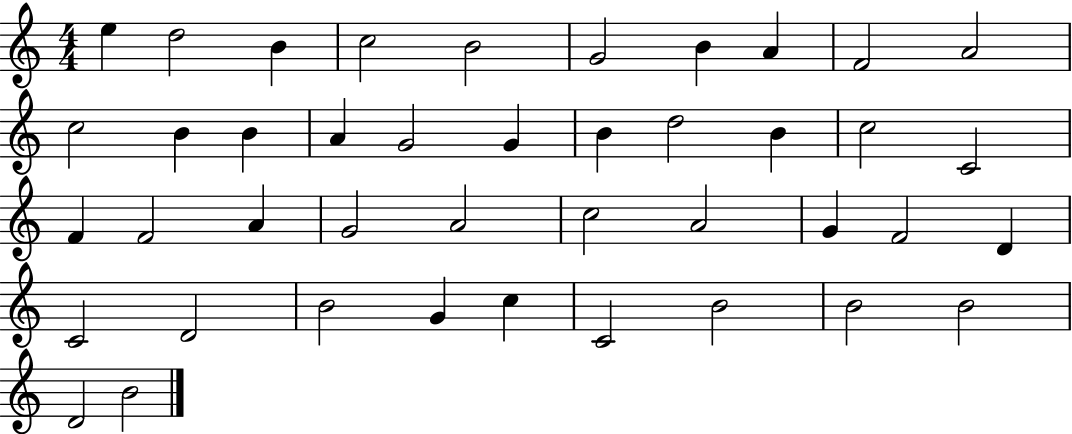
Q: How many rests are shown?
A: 0